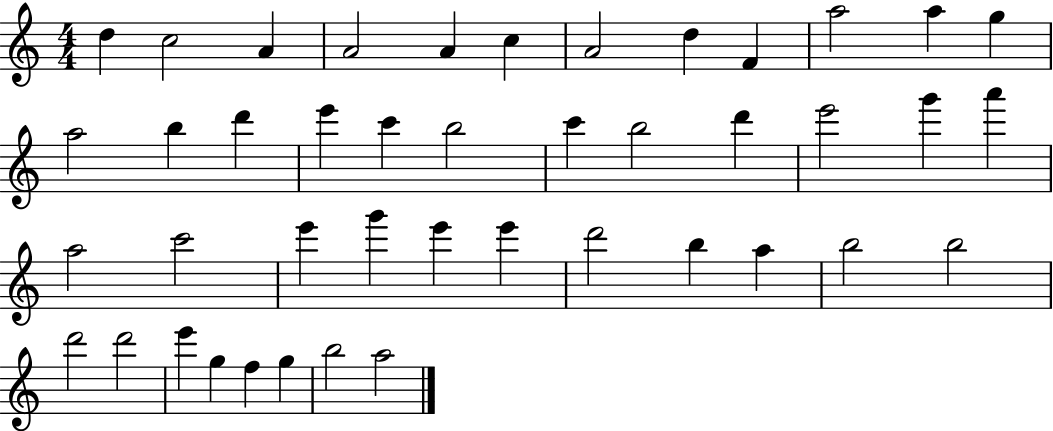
D5/q C5/h A4/q A4/h A4/q C5/q A4/h D5/q F4/q A5/h A5/q G5/q A5/h B5/q D6/q E6/q C6/q B5/h C6/q B5/h D6/q E6/h G6/q A6/q A5/h C6/h E6/q G6/q E6/q E6/q D6/h B5/q A5/q B5/h B5/h D6/h D6/h E6/q G5/q F5/q G5/q B5/h A5/h